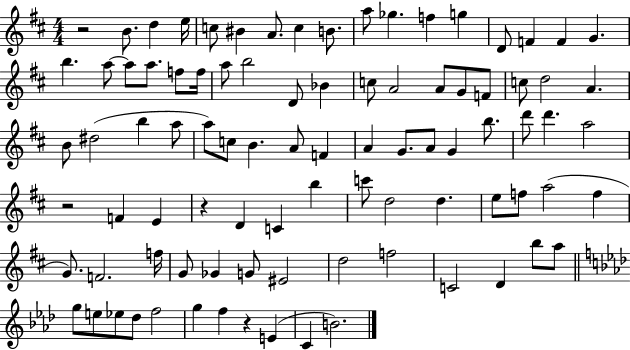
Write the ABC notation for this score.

X:1
T:
M:4/4
L:1/8
K:D
z4 B3/2 d2 e/2 | =c ^B2 A3/2 =c2 =B3/2 | a _g3 =f2 =g2 | D =F2 =F2 G3 |
b3 a- a a3/2 =f =f/2 | a b4 D _B2 | =c A4 A G =F | =c d4 A3 |
B (^d4 b2 a | a) =c B3 A =F2 | A2 G3/2 A G2 b3/2 | d' d'3 a4 |
z4 =F2 E2 | z2 D2 =C2 b2 | =c' d4 d3 | e =f (a4 =f2 |
G3/2) =F6 =f/2 | G _G2 =G ^E4 | d4 =f4 | =C4 D2 b a ||
K:Ab
g =e _e d f4 | g2 f2 z2 (=E2 | C2 =B6) |]